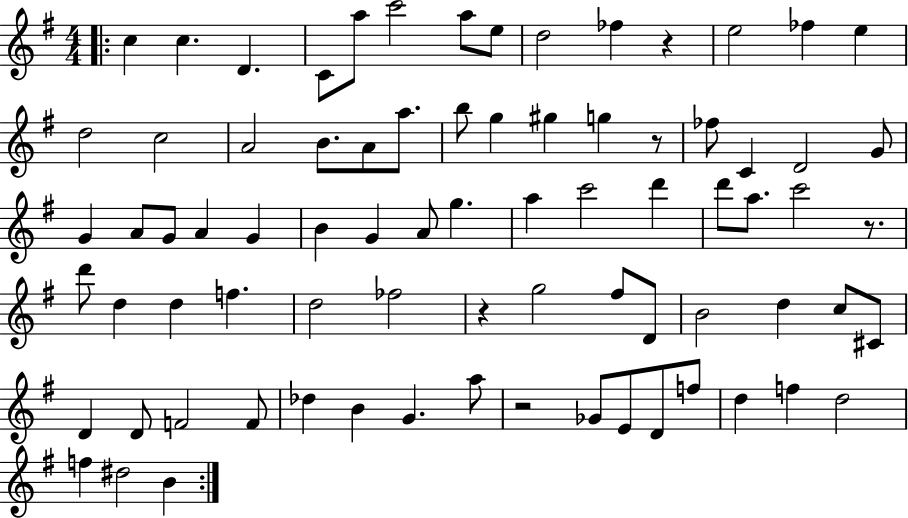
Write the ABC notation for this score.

X:1
T:
M:4/4
L:1/8
K:G
|: c2 c3 D3 | C a c'4 a e | d4 _f2 z2 | e4 _f2 e2 |
d4 c4 | A4 B3/2 A a3/2 | b g2 ^g2 =g2 z | _f C2 D4 G |
G2 A G A2 G2 | B2 G2 A g3 | a2 c'4 d'2 | d' a3/2 c'4 z3/2 |
d' d2 d2 =f3 | d4 _f4 | z2 g4 f D | B4 d2 c ^C |
D2 D =F4 =F | _d2 B2 G3 a | z4 _G E D =f | d2 =f2 d4 |
=f2 ^d4 B2 :|